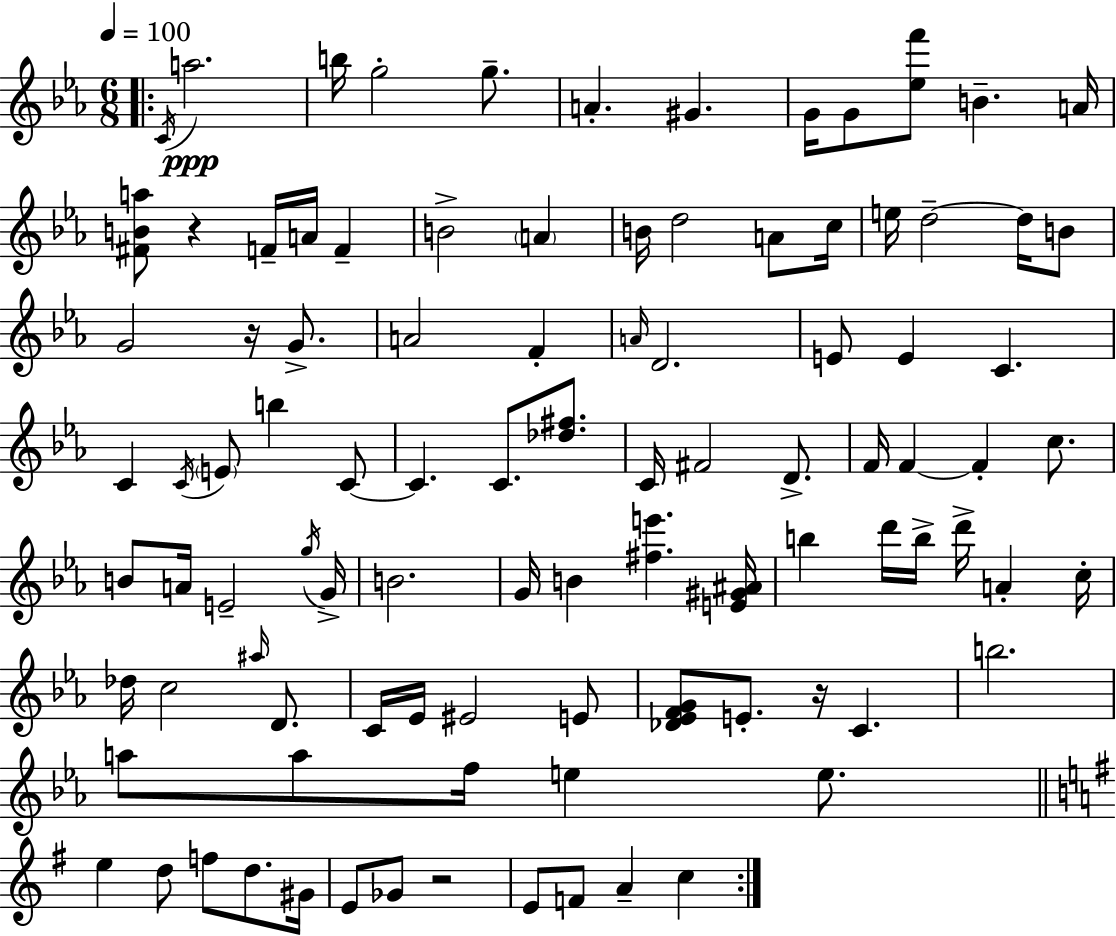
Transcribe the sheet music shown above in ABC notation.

X:1
T:
M:6/8
L:1/8
Q:1/4=100
K:Cm
|: {/C/2} !ppp!=a6 | =b/2 .g4 !tenuto!g3/2 | .=A3 ^G3 | G/2 G [ef'] !tenuto!=B3 =A/2 |
[^F=B=a] z2 !tenuto!=F/2 =A/2 !tenuto!=F2 | !accent!=B4 =A2 | =B/2 d4 =A c/2 | =e/2 !tenuto!d4- d/2 =B |
G4 z/2 !accent!G3/2 | =A4 .F2 | {=A/2} D6 | =E =E2 C3 |
C2 {/C/2} =E =b2 C- | C3 C3/2 [_d^f]3/2 | C/2 ^F4 !accent!D3/2 | F/2 F2- .F2 c3/2 |
=B =A/2 !tenuto!=E4 {/g/2} !accent!G/2 | =B6 | G/2 =B2 [^f=e']3 [=E^G^A]/2 | =b2 d'/2 !accent!=b/2 !accent!d'/2 .=A2 .c/2 |
_d/2 c4 {^a/2} =D3/2 | C/2 E/2 ^E4 =E | [_DEFG] .=E3/2 z/2 C3 | =b6 |
=a =a f/2 =e2 =e3/2 ||
K:G
e2 d =f d3/2 ^G/2 | E _G z4 | E =F !tenuto!A2 c2 :|